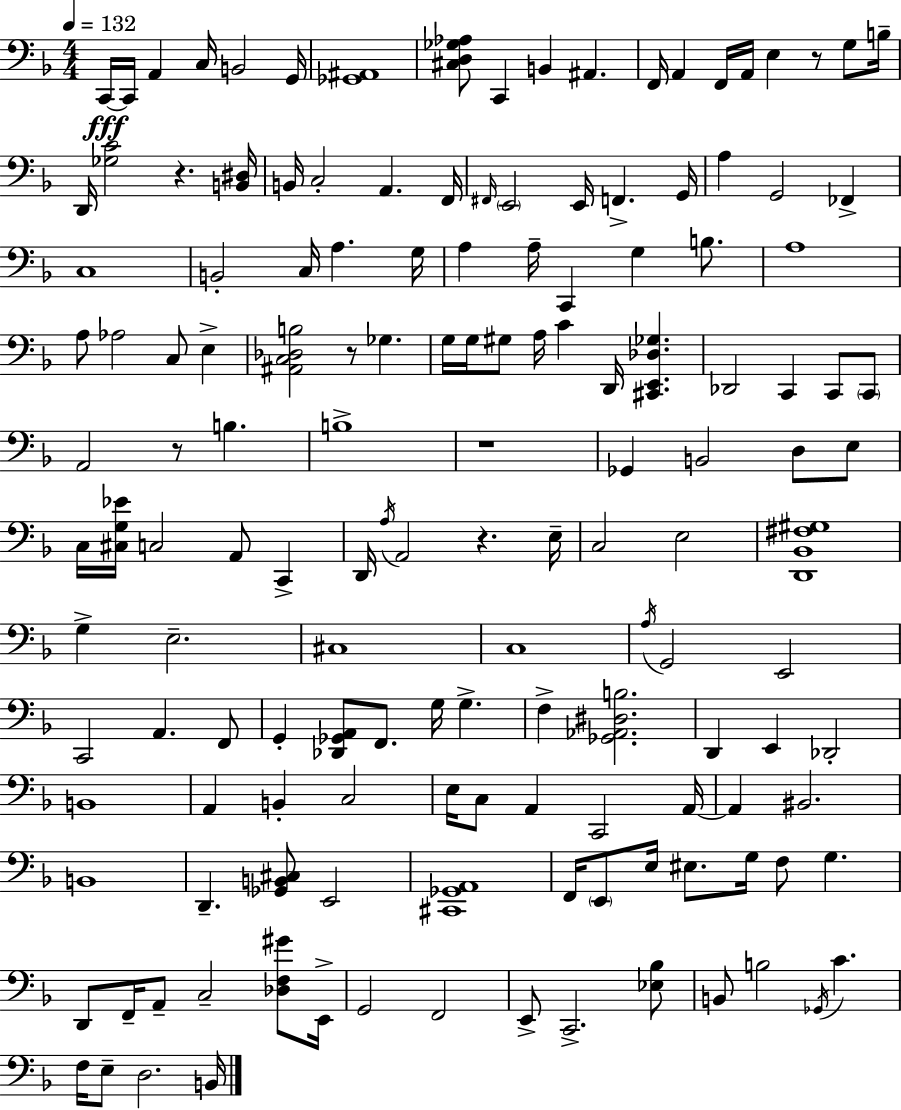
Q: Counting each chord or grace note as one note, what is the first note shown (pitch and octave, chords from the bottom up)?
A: C2